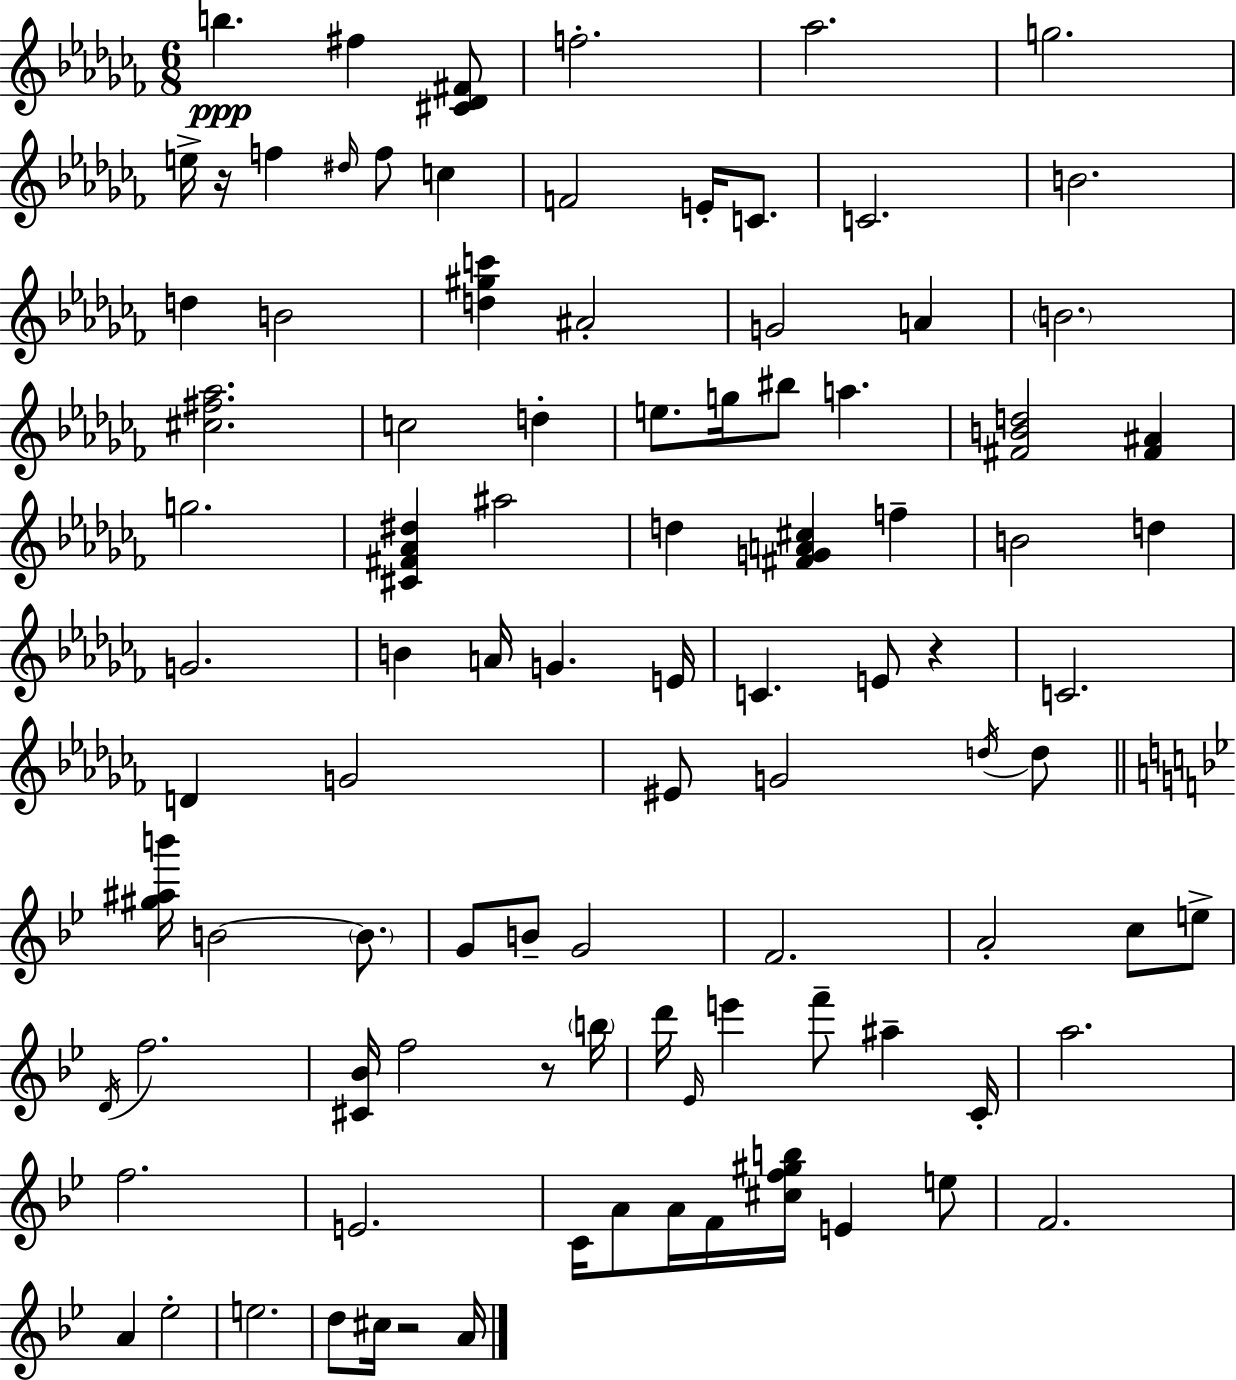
B5/q. F#5/q [C#4,Db4,F#4]/e F5/h. Ab5/h. G5/h. E5/s R/s F5/q {D#5/s} F5/e C5/q F4/h E4/s C4/e. C4/h. B4/h. D5/q B4/h [D5,G#5,C6]/q A#4/h G4/h A4/q B4/h. [C#5,F#5,Ab5]/h. C5/h D5/q E5/e. G5/s B#5/e A5/q. [F#4,B4,D5]/h [F#4,A#4]/q G5/h. [C#4,F#4,Ab4,D#5]/q A#5/h D5/q [F#4,G4,A4,C#5]/q F5/q B4/h D5/q G4/h. B4/q A4/s G4/q. E4/s C4/q. E4/e R/q C4/h. D4/q G4/h E#4/e G4/h {D5/s} D5/e [G#5,A#5,B6]/s B4/h B4/e. G4/e B4/e G4/h F4/h. A4/h C5/e E5/e {D4/s} F5/h. [C#4,Bb4]/s F5/h R/e B5/s D6/s {Eb4/s} E6/q F6/e A#5/q C4/s A5/h. F5/h. E4/h. C4/s A4/e A4/s F4/s [C#5,F5,G#5,B5]/s E4/q E5/e F4/h. A4/q Eb5/h E5/h. D5/e C#5/s R/h A4/s